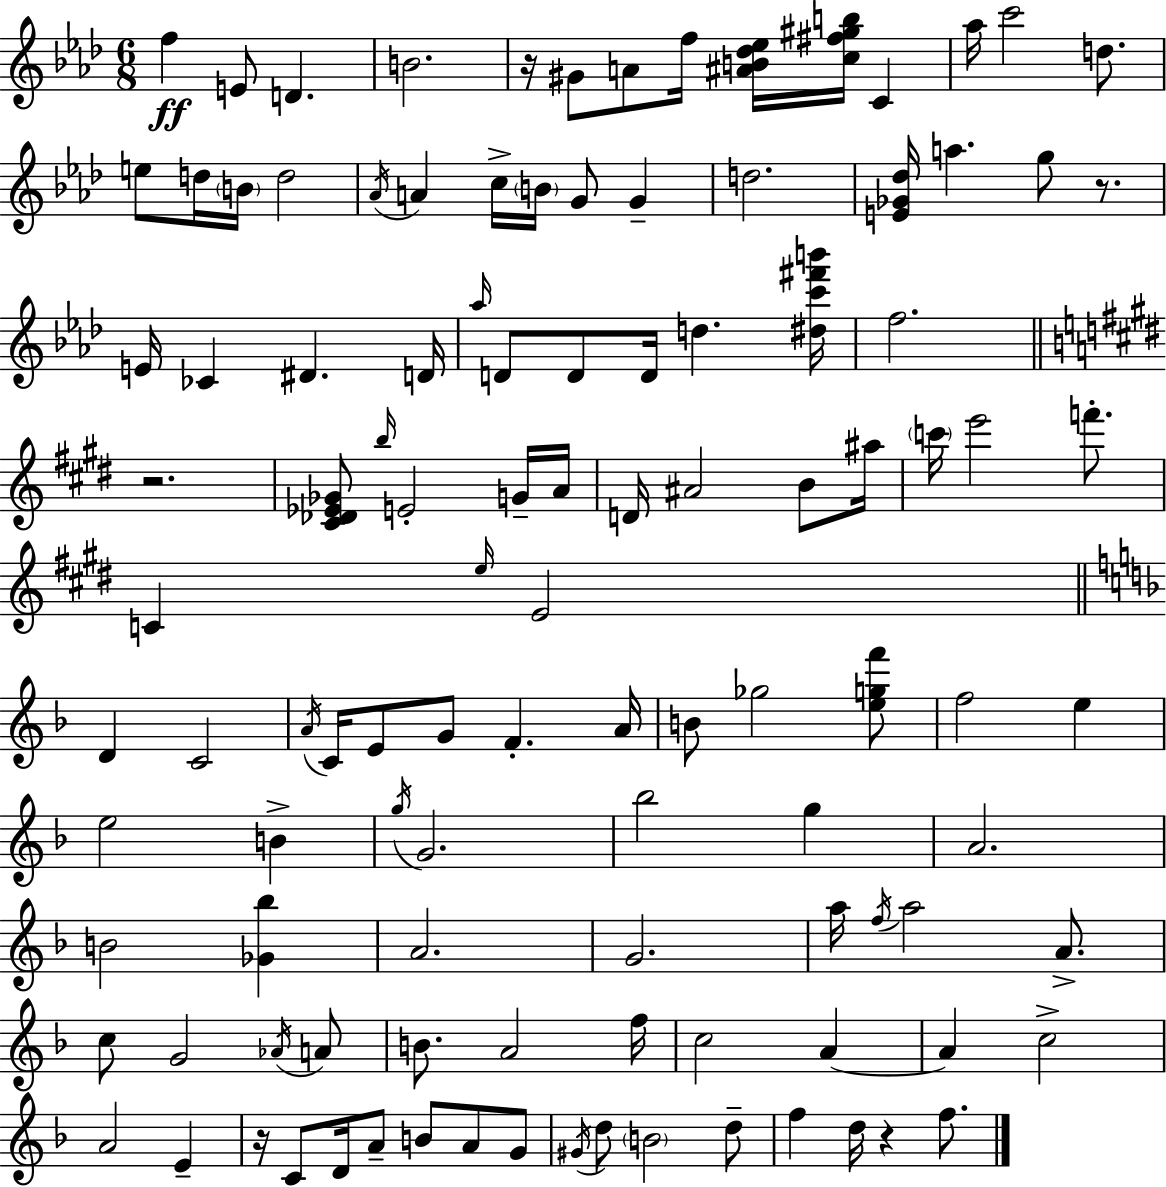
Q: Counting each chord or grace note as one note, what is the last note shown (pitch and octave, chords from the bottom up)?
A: F5